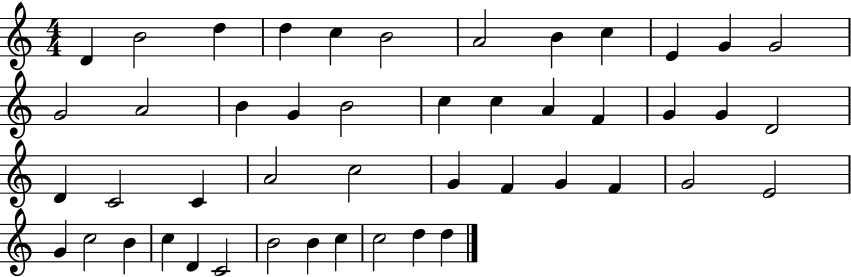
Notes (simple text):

D4/q B4/h D5/q D5/q C5/q B4/h A4/h B4/q C5/q E4/q G4/q G4/h G4/h A4/h B4/q G4/q B4/h C5/q C5/q A4/q F4/q G4/q G4/q D4/h D4/q C4/h C4/q A4/h C5/h G4/q F4/q G4/q F4/q G4/h E4/h G4/q C5/h B4/q C5/q D4/q C4/h B4/h B4/q C5/q C5/h D5/q D5/q